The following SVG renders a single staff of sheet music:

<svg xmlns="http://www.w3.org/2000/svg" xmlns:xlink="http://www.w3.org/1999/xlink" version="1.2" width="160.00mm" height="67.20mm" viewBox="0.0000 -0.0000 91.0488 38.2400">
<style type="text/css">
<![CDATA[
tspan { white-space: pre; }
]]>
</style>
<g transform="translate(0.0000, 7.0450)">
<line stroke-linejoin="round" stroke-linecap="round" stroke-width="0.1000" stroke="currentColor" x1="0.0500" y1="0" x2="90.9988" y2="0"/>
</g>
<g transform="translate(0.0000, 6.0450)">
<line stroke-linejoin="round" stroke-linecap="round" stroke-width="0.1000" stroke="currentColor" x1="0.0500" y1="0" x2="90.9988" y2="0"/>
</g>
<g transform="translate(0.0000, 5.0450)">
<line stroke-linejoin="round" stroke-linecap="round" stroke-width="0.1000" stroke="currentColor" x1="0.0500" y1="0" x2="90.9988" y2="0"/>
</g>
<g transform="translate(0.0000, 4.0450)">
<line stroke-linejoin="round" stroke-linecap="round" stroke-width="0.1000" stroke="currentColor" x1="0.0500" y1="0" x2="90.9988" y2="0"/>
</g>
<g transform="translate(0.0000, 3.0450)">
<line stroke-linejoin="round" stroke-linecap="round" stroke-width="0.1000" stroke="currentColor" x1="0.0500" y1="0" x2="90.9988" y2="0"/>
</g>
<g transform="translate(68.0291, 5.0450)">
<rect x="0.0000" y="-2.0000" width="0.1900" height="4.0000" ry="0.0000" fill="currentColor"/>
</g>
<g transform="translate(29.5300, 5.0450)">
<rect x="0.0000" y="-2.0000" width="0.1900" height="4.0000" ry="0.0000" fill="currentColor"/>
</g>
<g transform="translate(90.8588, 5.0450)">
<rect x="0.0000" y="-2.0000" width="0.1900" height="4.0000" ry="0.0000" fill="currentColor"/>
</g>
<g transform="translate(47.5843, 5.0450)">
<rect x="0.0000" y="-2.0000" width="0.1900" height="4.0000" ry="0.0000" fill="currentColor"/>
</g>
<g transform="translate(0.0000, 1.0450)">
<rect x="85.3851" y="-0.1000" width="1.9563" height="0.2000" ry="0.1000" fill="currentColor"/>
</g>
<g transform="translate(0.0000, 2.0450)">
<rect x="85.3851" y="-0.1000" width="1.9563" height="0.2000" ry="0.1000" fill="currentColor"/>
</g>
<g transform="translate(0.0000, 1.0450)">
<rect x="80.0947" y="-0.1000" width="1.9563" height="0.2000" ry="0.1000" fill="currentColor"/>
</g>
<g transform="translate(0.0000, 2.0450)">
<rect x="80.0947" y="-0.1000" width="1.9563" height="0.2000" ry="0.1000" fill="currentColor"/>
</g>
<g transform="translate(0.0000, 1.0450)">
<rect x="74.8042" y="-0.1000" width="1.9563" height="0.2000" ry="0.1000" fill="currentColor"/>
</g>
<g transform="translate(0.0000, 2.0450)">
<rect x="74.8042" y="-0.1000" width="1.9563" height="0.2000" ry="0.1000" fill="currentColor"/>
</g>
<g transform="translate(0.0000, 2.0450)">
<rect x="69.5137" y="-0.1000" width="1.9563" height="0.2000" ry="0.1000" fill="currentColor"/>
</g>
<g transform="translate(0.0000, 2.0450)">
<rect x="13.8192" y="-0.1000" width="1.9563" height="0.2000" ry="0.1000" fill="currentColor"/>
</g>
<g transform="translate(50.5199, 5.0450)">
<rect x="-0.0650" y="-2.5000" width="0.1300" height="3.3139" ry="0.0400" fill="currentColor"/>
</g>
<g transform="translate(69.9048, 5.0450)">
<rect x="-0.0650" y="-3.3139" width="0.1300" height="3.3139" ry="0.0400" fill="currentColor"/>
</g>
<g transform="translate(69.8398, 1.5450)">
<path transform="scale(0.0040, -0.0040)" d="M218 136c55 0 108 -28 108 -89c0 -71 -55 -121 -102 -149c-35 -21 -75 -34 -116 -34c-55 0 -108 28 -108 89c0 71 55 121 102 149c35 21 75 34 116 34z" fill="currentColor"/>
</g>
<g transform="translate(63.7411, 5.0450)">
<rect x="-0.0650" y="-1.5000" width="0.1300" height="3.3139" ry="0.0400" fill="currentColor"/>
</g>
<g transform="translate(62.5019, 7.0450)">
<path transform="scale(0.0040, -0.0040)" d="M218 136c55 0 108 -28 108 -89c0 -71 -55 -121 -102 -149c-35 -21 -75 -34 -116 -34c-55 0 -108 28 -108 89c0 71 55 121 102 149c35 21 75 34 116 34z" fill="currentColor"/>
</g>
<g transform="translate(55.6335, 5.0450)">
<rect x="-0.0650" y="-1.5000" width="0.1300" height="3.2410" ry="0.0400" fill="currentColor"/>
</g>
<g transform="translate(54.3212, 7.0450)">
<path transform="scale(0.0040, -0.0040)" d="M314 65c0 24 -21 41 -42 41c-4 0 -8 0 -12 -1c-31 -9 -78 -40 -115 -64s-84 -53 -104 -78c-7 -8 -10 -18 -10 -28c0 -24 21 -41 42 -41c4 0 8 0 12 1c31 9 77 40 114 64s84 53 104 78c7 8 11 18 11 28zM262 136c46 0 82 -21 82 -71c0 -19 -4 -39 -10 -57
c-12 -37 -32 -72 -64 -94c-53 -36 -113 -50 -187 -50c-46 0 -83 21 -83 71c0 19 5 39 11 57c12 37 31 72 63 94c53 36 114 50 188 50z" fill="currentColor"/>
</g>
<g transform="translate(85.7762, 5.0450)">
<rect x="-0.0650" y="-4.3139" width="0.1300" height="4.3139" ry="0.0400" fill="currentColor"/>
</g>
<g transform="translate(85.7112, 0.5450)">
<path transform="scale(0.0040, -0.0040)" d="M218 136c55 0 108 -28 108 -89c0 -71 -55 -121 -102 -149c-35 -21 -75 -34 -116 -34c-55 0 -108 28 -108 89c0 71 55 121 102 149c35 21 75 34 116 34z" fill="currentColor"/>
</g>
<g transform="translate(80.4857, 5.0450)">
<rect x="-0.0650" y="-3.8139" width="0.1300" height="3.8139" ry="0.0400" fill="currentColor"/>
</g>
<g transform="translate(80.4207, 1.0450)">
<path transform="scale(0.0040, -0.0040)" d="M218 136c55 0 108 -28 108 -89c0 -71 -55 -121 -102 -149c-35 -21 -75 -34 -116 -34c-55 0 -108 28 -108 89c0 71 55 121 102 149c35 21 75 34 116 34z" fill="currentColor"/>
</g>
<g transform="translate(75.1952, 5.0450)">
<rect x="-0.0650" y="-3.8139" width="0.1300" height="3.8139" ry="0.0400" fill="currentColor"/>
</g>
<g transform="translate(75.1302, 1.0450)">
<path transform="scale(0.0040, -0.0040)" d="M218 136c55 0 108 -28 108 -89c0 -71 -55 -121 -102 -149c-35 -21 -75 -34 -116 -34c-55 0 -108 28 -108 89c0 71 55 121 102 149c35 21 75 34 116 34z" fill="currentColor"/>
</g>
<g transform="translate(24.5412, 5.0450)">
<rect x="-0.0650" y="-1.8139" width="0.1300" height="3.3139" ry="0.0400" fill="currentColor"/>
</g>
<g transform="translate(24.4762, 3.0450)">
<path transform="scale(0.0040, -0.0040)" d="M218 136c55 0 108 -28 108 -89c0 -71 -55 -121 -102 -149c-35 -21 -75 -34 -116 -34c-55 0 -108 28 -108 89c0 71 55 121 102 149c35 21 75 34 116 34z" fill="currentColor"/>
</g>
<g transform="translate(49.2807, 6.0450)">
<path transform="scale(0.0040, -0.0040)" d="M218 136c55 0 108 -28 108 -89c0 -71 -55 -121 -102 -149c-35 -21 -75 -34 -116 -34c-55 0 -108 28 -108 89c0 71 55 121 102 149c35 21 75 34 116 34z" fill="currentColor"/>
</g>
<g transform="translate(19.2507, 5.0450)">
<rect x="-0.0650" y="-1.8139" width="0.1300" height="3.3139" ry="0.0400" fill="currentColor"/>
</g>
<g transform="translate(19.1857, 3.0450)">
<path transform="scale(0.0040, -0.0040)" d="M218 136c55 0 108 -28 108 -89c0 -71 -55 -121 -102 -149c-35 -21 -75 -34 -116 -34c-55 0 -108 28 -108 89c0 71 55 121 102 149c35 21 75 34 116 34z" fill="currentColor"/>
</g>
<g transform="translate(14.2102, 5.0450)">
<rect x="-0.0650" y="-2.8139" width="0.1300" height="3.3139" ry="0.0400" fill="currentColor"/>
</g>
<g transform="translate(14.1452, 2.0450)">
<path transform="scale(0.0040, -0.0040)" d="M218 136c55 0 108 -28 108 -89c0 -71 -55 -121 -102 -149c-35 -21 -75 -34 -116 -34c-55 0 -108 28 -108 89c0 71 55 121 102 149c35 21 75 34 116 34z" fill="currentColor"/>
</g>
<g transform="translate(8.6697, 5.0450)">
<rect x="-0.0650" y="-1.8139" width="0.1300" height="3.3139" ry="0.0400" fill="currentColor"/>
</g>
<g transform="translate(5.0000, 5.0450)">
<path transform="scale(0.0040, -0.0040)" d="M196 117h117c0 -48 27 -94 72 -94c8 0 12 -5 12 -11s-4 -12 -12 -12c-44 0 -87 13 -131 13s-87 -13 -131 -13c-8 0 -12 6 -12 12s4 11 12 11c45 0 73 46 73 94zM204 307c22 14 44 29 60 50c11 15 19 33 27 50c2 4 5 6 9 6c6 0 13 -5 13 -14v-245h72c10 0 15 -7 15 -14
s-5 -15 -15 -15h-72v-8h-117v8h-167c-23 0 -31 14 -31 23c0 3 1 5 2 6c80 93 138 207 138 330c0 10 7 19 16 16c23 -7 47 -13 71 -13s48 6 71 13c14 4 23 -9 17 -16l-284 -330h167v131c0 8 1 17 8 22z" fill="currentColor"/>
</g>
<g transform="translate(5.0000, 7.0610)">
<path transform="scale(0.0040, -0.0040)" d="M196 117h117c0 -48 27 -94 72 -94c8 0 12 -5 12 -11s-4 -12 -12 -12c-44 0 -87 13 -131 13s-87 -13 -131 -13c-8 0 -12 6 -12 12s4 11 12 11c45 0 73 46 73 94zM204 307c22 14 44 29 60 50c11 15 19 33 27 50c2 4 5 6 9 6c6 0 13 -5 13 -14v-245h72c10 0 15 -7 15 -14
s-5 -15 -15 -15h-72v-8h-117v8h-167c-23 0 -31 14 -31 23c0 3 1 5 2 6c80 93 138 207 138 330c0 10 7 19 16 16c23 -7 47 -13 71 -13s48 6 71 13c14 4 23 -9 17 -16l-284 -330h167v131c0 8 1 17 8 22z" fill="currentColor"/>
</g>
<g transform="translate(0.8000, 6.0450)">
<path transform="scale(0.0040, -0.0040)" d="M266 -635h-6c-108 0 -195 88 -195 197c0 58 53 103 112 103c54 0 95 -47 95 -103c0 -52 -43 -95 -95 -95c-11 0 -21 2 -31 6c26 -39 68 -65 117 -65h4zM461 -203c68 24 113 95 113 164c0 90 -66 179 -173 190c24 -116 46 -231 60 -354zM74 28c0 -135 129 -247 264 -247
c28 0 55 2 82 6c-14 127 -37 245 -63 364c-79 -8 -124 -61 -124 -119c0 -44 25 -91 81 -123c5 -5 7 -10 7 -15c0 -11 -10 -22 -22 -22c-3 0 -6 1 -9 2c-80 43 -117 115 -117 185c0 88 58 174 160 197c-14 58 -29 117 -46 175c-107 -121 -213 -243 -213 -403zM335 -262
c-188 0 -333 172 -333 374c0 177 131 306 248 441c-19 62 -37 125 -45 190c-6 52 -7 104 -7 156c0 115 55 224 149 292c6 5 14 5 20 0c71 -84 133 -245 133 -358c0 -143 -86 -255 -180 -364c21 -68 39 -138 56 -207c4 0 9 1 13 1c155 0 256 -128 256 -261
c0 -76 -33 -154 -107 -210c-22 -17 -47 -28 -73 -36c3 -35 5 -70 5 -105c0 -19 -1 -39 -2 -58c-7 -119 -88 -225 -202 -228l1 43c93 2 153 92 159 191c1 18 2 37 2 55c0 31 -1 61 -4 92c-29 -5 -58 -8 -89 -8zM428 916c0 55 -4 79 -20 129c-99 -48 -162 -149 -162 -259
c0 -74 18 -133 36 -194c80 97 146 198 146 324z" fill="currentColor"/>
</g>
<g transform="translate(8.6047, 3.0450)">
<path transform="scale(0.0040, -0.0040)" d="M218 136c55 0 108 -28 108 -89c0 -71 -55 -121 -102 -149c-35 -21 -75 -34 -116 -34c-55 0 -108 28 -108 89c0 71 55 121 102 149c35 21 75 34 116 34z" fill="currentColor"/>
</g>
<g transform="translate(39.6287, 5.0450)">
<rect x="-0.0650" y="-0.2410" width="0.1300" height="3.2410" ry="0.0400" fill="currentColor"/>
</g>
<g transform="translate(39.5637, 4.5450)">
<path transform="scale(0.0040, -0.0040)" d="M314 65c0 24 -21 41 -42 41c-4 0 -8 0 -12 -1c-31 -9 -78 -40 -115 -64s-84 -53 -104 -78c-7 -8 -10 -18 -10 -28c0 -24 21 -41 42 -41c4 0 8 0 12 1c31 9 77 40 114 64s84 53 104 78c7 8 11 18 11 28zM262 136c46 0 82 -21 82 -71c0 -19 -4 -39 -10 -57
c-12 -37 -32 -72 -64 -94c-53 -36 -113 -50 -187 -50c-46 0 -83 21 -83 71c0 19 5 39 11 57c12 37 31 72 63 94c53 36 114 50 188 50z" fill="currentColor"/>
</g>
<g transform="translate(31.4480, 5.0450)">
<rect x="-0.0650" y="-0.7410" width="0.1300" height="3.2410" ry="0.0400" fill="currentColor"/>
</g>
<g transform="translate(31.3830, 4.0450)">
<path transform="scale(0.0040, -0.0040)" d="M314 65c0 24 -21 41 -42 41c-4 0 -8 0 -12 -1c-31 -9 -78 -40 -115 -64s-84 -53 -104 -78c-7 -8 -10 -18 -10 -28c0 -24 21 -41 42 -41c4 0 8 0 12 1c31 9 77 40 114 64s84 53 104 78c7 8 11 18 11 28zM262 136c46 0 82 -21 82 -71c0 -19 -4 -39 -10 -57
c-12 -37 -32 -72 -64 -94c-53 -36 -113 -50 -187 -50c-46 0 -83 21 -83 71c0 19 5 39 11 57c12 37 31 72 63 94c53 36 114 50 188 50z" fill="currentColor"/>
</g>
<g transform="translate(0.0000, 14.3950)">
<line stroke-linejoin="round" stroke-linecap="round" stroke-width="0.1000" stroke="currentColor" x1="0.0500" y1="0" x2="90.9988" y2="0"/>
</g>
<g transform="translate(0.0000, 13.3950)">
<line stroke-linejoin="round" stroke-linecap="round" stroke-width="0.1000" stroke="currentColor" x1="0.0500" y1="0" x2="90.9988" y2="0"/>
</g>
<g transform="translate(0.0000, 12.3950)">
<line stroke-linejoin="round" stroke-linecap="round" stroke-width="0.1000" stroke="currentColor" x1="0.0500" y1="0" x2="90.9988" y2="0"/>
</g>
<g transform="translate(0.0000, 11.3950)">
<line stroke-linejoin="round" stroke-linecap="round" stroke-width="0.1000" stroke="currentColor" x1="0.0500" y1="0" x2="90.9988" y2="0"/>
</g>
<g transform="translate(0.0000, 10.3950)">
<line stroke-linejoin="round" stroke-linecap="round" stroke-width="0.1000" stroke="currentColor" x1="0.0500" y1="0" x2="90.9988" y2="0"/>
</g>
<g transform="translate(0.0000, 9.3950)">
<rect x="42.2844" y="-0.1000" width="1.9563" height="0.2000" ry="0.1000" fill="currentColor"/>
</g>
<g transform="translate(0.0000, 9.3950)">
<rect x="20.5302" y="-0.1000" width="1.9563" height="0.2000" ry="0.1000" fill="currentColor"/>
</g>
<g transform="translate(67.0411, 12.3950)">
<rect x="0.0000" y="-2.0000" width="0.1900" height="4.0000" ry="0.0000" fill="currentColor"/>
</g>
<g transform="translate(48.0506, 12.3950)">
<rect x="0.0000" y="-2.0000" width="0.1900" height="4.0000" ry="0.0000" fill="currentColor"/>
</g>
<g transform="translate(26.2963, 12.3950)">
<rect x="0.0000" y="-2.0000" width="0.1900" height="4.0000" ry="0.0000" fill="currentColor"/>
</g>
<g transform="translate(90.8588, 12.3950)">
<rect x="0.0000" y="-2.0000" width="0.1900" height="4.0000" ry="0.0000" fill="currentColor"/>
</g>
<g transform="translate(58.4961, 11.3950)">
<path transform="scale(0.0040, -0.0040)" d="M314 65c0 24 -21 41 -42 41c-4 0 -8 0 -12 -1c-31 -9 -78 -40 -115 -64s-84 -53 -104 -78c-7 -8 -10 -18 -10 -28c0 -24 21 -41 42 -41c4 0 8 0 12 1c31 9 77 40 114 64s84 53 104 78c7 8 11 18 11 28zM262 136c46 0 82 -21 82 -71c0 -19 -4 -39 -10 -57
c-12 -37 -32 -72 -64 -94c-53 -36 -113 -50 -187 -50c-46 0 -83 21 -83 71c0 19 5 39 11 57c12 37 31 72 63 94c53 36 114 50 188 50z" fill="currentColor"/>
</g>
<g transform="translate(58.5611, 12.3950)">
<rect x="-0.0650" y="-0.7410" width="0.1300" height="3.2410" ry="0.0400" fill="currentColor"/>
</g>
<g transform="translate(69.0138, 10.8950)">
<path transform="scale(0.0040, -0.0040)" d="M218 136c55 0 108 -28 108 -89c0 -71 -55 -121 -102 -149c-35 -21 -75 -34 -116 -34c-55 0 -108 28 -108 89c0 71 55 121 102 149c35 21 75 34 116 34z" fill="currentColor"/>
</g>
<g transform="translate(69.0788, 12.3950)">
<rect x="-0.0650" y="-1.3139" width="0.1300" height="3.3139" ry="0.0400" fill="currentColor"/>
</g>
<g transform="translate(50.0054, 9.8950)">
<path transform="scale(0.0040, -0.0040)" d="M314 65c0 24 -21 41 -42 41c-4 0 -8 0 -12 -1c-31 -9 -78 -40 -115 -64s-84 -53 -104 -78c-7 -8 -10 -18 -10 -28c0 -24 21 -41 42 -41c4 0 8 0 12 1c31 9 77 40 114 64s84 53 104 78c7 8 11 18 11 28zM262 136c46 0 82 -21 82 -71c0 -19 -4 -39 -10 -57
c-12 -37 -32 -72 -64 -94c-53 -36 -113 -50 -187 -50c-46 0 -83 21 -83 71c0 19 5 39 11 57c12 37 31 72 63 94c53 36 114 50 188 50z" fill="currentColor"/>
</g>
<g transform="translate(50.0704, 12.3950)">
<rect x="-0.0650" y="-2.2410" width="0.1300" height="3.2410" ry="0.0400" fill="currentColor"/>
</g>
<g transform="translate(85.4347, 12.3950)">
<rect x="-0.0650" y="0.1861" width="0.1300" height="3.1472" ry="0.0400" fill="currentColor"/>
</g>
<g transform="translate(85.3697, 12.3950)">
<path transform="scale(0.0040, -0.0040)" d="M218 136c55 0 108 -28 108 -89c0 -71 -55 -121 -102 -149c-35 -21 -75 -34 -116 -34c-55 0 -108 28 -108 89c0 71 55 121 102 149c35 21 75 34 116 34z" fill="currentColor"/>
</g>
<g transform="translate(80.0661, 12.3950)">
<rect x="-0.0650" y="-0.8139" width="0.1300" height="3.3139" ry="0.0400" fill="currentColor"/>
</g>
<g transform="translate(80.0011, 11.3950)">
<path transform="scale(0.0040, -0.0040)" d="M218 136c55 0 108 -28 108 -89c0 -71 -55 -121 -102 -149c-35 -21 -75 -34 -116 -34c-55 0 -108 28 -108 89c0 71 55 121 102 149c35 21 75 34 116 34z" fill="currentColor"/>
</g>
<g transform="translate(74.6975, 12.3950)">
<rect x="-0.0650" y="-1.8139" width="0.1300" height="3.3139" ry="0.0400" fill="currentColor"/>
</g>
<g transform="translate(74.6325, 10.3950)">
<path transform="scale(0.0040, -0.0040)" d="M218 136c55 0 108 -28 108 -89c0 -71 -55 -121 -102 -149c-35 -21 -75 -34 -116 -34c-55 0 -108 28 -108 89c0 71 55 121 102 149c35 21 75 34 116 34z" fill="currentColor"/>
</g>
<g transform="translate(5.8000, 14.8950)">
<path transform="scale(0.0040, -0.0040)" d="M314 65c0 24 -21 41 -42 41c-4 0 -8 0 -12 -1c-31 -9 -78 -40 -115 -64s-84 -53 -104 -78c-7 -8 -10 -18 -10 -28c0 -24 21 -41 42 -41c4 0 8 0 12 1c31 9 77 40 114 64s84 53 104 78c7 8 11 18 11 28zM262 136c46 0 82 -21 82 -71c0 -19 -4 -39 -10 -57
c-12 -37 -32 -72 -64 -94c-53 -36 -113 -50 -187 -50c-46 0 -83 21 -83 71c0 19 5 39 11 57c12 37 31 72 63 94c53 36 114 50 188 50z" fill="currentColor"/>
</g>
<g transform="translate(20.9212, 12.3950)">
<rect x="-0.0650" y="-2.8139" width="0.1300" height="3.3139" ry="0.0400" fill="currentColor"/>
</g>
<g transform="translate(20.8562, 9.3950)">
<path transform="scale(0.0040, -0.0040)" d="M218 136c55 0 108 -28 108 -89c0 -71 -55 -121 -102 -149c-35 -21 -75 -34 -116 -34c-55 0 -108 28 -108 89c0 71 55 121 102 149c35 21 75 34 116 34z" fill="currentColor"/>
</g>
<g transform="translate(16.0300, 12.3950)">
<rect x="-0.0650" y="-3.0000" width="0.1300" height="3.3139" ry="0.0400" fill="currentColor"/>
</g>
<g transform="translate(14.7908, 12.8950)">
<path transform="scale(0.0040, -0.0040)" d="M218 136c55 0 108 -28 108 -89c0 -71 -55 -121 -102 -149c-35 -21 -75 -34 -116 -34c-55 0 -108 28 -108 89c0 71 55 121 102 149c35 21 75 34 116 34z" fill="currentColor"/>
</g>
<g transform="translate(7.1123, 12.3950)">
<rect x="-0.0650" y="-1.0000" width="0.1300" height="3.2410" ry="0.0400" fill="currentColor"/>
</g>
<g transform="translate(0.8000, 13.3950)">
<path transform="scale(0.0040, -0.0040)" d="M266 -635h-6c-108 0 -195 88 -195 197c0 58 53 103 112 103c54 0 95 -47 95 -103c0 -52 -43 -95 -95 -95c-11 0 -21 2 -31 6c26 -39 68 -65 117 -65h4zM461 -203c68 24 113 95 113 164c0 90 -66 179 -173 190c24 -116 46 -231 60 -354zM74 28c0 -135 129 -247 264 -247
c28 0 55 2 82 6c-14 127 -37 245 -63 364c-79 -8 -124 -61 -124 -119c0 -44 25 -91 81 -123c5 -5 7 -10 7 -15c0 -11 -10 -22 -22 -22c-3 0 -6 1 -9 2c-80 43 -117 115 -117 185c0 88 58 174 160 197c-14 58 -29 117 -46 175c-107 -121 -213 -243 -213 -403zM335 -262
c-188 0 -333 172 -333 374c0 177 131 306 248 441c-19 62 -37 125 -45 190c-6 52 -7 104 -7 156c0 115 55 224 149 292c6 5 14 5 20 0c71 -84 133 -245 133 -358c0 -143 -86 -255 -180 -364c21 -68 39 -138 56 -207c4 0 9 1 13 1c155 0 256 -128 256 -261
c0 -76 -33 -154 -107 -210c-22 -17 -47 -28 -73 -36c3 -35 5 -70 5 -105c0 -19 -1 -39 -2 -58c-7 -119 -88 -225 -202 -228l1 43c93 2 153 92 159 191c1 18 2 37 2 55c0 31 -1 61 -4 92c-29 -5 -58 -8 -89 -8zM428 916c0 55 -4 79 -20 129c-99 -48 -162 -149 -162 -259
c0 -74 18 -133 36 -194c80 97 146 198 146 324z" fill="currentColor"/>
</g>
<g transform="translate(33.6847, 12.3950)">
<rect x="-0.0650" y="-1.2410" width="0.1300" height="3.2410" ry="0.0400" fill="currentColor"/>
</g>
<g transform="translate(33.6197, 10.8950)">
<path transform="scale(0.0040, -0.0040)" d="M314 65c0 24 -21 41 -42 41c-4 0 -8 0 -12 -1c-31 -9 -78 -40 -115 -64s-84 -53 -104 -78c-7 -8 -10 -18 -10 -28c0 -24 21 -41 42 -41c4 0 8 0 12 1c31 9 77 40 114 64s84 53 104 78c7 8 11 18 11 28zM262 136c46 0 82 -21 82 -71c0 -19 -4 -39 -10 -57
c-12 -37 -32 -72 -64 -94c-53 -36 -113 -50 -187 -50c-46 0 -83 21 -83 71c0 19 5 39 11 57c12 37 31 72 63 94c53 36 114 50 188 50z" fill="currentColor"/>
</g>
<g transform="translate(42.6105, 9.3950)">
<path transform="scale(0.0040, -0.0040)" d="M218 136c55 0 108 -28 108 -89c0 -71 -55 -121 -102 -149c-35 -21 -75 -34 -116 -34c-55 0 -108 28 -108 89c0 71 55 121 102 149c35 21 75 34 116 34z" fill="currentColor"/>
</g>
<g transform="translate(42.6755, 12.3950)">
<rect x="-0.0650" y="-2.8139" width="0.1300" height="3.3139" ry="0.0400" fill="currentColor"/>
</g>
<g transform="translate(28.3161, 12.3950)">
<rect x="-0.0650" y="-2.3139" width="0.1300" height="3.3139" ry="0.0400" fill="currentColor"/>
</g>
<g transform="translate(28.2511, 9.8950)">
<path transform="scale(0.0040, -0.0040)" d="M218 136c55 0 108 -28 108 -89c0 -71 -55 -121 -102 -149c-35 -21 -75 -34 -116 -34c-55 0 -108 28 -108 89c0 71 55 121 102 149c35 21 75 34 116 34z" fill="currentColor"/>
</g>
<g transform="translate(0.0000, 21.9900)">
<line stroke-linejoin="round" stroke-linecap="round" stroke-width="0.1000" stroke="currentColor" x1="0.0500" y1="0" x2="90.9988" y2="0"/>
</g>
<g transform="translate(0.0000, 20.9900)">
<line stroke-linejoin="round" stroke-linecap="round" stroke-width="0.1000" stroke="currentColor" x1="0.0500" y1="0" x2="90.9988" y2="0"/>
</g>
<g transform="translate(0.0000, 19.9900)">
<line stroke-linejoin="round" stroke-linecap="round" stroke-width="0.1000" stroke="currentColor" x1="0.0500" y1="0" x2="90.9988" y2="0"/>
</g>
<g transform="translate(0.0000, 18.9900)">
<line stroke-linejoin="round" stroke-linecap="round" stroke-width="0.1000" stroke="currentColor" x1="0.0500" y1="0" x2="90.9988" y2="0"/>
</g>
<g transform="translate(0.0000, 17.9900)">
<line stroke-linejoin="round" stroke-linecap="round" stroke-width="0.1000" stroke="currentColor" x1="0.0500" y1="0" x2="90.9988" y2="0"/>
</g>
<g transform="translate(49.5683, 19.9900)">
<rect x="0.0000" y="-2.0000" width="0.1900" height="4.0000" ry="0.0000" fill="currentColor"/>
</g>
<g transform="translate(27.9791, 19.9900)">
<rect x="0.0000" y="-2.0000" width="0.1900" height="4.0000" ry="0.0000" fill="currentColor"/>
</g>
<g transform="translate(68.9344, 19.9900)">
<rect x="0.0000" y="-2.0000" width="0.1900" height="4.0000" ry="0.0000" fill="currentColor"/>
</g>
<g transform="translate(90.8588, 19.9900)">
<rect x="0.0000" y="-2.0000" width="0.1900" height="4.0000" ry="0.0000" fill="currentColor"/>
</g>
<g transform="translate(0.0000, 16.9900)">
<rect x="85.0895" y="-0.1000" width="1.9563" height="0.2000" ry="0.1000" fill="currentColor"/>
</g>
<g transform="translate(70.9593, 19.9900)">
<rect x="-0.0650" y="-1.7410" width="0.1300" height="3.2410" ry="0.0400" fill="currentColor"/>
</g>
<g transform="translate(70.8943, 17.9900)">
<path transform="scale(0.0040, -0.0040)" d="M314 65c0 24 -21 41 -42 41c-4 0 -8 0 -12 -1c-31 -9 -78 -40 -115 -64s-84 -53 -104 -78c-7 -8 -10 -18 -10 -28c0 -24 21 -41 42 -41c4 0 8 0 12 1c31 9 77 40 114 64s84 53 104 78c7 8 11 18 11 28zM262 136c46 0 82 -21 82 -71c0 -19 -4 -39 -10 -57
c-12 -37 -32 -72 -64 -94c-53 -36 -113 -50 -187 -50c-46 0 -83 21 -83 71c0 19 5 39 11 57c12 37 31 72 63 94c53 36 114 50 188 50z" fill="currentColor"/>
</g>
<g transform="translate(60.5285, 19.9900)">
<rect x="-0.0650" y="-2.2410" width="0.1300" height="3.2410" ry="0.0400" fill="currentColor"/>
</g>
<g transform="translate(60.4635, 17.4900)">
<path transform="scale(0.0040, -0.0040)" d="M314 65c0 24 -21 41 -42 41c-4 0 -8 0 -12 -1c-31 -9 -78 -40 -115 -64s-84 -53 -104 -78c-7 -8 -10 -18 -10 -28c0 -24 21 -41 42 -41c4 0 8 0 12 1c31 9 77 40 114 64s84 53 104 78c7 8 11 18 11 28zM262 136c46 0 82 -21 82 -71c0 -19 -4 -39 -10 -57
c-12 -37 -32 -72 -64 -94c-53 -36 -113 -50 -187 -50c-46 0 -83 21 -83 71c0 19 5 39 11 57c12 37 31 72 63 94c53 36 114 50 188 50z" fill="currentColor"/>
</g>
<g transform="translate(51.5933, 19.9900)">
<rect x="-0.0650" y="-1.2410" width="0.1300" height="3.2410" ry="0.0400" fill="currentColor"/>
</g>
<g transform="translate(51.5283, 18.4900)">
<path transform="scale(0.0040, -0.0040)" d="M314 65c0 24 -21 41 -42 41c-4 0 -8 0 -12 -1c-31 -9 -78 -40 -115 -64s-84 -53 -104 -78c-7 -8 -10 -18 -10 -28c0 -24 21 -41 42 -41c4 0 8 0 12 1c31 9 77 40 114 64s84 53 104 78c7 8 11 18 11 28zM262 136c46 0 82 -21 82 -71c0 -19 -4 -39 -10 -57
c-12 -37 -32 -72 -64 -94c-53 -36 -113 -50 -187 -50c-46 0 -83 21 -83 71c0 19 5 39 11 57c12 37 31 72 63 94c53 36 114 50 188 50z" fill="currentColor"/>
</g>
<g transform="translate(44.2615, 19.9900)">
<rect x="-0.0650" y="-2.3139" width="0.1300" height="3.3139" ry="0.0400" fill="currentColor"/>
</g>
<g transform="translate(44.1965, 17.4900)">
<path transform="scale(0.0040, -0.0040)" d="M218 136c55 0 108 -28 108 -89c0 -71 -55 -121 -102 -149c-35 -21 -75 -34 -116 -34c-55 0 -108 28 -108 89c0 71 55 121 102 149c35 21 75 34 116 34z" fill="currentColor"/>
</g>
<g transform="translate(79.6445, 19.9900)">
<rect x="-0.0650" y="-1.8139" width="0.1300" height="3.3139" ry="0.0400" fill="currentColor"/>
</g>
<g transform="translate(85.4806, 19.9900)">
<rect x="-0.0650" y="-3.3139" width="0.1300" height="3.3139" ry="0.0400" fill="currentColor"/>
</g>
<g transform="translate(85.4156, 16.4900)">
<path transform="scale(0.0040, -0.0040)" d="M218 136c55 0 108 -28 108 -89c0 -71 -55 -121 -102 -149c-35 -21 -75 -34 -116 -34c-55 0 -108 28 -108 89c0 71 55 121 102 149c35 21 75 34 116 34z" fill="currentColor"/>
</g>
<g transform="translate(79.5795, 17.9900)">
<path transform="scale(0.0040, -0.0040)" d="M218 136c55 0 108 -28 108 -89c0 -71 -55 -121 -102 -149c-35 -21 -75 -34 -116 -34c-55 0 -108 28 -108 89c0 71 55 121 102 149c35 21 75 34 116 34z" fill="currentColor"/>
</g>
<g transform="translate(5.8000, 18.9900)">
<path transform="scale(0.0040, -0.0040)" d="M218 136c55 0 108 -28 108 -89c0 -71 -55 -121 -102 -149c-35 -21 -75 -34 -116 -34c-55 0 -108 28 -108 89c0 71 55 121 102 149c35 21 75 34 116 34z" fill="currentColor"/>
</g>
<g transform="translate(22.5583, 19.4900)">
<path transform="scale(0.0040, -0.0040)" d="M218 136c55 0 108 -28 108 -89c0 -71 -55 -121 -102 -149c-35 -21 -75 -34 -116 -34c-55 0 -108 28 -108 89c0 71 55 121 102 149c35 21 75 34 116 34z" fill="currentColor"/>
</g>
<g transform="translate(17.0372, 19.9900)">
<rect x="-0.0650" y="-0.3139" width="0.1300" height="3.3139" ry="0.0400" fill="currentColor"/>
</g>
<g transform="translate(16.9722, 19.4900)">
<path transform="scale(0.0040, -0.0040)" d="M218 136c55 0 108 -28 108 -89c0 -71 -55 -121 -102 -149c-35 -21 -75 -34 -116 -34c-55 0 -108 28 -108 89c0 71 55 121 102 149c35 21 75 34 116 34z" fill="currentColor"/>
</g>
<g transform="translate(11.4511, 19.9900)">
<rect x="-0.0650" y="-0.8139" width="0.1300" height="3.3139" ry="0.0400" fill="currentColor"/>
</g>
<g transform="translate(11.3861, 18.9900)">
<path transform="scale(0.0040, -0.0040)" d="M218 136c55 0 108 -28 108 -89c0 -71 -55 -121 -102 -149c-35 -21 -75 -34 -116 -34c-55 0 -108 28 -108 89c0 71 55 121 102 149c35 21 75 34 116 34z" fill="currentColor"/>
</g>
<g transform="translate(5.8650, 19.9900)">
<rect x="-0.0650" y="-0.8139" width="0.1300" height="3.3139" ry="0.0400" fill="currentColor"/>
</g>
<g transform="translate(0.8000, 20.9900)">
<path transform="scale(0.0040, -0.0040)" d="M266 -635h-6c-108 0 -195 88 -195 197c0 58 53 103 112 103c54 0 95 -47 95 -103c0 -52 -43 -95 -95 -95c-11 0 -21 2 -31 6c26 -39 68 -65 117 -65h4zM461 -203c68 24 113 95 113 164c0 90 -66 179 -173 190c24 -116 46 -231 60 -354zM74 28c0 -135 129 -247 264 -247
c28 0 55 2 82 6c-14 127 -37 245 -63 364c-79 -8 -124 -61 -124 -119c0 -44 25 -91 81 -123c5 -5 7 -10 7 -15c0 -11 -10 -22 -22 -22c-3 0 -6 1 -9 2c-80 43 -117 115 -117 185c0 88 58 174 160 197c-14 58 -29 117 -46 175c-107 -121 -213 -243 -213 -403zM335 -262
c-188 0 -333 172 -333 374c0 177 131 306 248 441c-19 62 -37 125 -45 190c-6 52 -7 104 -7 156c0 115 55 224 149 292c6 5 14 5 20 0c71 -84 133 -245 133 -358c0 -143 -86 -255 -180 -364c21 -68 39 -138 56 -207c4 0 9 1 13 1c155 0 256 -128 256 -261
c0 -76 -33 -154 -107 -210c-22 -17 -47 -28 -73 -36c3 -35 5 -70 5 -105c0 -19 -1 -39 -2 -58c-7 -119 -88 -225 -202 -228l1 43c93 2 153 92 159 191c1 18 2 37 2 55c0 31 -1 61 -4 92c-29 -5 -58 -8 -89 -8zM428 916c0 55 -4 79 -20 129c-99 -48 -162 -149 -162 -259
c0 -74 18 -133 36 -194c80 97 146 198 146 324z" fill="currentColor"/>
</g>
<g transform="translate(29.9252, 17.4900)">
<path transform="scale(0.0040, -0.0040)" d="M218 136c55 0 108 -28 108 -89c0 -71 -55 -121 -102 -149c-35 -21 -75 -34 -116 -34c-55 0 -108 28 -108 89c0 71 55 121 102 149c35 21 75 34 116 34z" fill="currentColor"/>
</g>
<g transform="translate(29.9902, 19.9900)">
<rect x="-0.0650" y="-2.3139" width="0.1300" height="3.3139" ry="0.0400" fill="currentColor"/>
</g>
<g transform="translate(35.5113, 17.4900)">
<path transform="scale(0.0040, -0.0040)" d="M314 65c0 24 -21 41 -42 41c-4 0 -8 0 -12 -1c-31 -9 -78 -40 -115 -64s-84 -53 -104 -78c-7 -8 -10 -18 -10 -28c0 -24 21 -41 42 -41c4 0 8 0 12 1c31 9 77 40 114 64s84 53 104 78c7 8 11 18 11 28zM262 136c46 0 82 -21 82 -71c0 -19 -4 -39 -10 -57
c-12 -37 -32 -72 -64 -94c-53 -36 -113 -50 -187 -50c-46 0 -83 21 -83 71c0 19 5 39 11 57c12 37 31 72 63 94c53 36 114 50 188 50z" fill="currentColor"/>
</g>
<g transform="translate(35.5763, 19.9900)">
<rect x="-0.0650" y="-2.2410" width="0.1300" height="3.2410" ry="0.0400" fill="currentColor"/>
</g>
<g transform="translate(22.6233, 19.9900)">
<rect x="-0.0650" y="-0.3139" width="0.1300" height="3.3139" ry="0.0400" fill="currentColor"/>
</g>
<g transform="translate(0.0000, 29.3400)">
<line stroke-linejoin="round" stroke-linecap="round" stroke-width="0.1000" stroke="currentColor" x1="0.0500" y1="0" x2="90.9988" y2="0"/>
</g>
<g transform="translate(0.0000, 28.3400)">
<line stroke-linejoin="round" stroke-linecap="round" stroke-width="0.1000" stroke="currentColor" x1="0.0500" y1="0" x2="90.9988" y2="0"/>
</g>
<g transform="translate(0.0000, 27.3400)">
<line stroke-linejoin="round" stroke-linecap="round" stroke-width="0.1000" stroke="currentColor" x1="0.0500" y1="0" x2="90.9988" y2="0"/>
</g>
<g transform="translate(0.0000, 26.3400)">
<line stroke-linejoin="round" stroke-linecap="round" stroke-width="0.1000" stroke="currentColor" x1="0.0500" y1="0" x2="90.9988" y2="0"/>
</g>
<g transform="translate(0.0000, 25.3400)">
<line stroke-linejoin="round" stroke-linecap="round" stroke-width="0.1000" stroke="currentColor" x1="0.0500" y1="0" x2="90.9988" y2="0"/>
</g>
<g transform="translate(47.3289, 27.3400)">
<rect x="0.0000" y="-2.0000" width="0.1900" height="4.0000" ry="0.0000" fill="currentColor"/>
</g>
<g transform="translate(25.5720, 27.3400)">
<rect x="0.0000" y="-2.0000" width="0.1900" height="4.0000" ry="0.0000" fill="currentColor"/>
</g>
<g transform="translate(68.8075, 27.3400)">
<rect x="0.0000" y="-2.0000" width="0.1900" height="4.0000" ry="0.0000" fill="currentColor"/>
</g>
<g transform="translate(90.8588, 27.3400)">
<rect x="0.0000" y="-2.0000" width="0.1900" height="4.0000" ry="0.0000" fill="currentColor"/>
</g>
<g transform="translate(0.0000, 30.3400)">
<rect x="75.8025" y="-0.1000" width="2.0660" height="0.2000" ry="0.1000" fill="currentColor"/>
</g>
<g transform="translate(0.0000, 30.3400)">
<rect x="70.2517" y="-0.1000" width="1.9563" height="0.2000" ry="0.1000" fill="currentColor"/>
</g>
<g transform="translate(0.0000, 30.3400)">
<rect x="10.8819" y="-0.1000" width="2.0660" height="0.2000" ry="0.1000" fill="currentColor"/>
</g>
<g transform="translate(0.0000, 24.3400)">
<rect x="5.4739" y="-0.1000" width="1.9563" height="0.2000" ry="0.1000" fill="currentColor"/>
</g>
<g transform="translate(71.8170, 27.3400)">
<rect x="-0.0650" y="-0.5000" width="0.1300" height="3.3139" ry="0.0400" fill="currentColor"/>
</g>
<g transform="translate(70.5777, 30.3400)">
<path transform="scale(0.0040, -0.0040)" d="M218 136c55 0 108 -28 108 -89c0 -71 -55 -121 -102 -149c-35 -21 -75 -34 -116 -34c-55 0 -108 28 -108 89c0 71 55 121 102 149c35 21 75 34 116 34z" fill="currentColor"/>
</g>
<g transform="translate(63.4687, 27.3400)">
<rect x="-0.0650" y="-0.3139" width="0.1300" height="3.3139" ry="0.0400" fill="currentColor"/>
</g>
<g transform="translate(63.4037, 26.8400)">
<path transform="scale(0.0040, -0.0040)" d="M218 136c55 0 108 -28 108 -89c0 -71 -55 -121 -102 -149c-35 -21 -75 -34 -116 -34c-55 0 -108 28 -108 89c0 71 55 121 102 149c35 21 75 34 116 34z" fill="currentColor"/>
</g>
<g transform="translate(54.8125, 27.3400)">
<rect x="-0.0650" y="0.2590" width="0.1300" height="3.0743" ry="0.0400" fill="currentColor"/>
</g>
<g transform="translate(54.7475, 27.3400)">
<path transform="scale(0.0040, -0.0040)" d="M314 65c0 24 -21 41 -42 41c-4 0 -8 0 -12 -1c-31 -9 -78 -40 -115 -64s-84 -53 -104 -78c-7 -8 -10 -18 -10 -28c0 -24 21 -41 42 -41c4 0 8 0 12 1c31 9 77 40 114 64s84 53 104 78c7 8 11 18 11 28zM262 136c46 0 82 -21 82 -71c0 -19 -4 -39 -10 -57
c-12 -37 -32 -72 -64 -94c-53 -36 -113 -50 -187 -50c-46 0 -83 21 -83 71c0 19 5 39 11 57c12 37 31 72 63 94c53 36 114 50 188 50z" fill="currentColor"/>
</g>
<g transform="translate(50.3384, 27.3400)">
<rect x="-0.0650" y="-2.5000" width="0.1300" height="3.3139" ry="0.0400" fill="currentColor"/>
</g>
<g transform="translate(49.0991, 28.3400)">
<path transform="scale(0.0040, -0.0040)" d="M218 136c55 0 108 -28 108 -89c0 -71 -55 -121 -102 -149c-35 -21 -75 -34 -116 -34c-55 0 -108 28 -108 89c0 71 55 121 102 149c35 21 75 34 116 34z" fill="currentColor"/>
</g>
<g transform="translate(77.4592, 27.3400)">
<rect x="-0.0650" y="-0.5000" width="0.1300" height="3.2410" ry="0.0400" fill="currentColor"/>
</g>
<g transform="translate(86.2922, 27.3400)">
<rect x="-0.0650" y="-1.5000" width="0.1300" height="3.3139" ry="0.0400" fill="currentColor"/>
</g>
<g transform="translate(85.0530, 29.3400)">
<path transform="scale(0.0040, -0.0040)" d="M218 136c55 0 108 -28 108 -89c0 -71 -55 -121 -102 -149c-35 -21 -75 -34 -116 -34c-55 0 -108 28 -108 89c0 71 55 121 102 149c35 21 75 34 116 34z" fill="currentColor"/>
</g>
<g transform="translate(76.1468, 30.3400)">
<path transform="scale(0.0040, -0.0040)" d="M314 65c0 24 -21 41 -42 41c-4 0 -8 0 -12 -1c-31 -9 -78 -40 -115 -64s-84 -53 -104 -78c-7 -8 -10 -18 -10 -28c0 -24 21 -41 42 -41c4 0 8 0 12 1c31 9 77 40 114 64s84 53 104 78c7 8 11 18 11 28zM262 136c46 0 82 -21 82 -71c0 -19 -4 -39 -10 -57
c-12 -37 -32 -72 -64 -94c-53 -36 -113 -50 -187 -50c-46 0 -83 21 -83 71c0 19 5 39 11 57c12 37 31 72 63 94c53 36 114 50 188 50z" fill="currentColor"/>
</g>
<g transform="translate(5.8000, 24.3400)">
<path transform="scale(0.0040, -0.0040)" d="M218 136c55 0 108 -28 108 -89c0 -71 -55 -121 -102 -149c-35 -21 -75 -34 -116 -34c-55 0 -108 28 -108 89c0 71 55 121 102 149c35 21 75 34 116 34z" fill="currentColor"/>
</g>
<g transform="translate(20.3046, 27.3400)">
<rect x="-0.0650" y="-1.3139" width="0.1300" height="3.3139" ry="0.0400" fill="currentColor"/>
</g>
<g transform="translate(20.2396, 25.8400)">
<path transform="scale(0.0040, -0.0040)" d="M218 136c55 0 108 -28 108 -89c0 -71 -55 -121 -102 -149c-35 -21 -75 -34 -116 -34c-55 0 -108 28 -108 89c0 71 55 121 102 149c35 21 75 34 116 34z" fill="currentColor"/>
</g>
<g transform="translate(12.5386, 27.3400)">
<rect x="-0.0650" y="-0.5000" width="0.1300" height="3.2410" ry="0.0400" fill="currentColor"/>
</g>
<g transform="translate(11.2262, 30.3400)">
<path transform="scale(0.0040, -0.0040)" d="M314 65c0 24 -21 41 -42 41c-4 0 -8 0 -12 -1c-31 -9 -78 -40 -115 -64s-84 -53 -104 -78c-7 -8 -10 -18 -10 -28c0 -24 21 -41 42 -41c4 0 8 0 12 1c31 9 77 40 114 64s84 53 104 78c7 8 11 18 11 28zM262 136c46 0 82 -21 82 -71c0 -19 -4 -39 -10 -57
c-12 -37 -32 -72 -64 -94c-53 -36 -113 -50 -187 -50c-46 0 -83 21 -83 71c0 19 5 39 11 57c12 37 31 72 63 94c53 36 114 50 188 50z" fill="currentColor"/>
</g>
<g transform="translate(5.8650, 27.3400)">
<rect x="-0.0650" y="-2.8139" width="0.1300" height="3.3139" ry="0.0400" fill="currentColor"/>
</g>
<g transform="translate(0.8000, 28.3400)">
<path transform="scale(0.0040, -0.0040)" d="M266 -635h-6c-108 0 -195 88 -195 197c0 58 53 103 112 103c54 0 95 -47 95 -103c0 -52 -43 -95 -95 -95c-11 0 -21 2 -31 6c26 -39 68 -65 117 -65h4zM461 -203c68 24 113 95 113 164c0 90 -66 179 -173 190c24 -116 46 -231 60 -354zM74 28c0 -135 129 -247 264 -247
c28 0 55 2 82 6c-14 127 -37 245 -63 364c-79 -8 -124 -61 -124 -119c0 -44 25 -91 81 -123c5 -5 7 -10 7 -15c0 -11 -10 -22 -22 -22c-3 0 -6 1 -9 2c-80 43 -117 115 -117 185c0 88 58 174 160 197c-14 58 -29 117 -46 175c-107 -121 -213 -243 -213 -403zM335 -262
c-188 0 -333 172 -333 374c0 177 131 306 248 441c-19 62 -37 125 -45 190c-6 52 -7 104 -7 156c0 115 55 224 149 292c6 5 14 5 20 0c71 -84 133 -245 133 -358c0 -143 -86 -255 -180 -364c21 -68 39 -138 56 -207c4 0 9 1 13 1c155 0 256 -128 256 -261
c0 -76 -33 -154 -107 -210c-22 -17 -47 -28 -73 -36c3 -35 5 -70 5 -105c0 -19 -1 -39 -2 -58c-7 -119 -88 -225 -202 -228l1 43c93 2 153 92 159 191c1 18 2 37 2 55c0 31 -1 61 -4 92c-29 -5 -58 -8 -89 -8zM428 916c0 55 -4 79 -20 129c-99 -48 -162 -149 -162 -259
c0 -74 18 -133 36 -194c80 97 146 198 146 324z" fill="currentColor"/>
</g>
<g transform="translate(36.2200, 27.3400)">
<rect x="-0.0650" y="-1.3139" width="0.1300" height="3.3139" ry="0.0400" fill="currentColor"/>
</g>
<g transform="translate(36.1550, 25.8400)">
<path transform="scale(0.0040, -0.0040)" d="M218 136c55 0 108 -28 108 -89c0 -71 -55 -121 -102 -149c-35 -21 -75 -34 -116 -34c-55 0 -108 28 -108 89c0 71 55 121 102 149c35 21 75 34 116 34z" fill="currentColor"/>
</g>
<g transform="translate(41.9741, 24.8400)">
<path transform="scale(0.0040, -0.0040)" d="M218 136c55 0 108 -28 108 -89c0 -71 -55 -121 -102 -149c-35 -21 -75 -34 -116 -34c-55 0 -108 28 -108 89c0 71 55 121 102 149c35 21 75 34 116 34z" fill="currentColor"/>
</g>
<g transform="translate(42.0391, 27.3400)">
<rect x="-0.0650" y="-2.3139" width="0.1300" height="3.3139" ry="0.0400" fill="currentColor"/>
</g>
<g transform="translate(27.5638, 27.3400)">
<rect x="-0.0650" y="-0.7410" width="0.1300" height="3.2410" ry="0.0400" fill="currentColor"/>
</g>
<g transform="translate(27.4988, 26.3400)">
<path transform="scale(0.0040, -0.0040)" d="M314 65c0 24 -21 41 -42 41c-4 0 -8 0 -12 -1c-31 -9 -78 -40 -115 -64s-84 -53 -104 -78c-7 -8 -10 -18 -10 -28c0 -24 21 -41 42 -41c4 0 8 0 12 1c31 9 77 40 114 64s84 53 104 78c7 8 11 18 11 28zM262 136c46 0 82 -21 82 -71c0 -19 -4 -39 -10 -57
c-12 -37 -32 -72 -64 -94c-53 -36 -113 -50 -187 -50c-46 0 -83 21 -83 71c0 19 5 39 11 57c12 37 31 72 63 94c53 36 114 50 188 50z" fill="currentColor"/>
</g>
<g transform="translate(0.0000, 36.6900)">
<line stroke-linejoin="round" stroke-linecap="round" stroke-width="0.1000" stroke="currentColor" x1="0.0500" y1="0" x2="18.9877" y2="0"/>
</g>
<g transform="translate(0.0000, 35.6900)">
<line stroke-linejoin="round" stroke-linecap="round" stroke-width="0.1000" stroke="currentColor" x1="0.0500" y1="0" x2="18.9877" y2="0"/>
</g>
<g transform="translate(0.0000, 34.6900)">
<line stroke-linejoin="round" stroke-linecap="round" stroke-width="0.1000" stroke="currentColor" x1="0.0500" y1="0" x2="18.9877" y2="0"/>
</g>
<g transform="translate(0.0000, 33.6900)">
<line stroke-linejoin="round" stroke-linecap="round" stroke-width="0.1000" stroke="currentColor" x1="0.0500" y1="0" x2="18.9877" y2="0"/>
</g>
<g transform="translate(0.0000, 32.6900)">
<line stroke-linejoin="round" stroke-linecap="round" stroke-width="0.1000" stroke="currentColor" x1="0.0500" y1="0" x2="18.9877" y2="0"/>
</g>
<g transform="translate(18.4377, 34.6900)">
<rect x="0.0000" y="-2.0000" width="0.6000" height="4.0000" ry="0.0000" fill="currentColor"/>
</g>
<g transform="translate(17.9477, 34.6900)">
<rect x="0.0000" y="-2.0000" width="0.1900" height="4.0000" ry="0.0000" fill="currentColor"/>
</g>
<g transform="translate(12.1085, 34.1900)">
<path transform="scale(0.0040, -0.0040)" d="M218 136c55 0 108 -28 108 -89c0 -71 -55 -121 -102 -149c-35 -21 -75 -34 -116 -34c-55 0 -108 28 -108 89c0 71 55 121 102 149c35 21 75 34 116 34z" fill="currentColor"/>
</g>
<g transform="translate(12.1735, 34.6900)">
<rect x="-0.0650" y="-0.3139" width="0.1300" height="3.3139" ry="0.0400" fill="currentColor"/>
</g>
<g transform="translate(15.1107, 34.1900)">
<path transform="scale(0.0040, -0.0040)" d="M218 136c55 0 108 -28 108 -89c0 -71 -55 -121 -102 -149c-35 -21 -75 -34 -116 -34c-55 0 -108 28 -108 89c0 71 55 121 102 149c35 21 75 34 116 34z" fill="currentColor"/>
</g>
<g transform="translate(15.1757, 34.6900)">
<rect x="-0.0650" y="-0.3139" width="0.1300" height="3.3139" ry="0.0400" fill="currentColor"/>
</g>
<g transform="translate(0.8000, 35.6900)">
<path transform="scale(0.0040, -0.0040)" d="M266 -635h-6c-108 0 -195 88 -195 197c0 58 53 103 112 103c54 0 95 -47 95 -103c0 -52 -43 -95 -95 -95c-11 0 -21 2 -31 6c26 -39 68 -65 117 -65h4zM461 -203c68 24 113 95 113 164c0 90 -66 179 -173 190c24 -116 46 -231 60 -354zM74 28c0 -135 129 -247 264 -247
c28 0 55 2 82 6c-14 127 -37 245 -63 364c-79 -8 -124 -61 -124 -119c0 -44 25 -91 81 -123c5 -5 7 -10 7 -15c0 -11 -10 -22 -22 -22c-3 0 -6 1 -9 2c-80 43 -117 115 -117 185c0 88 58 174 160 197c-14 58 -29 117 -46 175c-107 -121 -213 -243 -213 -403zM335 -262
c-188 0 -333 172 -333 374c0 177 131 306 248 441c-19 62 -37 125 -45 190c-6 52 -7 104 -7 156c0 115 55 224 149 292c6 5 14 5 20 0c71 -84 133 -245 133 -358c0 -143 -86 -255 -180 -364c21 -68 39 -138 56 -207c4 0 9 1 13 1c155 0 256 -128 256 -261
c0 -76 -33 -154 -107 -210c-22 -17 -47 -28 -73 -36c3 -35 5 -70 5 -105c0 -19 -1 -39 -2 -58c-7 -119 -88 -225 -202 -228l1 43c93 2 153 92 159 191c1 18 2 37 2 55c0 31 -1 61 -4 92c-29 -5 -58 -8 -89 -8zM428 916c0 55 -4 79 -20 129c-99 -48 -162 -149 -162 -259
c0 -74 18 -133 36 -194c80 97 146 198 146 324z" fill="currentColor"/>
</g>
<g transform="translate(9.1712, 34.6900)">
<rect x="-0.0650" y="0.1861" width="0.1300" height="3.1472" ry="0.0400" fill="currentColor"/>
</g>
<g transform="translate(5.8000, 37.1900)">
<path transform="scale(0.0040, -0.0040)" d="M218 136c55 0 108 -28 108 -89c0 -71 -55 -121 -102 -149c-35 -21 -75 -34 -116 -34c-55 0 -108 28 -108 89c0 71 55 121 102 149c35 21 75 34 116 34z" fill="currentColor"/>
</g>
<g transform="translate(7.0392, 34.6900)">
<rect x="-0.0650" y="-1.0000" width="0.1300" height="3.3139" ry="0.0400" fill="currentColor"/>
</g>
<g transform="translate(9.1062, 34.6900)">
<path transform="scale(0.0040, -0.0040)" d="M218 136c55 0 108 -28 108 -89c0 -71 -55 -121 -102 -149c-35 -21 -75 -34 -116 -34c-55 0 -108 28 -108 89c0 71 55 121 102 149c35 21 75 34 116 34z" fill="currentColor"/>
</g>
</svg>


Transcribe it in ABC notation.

X:1
T:
M:4/4
L:1/8
K:C
f2 a2 f2 f2 | d4 c4 | G2 E4 E2 | b2 c'2 c'2 d'2 |
D4 A2 a2 | g2 e4 a2 | g4 d4 | e2 f2 d2 B2 |
d2 d2 c2 c2 | g2 g4 g2 | e4 g4 | f4 f2 b2 |
a2 C4 e2 | d4 e2 g2 | G2 B4 c2 | C2 C4 E2 |
D2 B2 c2 c2 |]